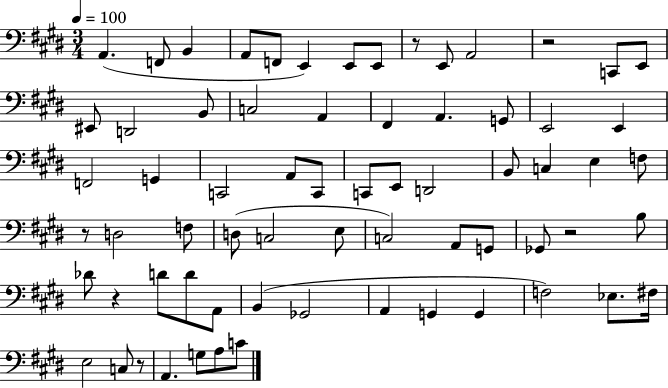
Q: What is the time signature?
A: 3/4